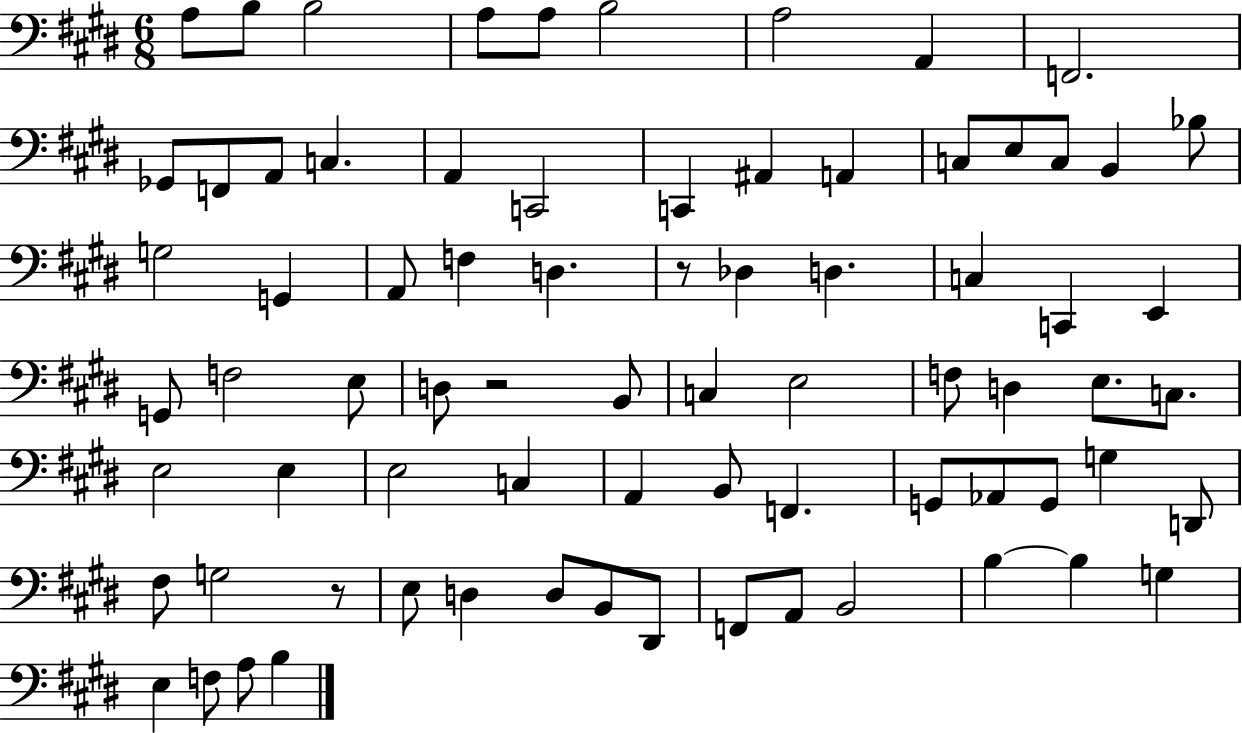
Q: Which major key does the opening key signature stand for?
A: E major